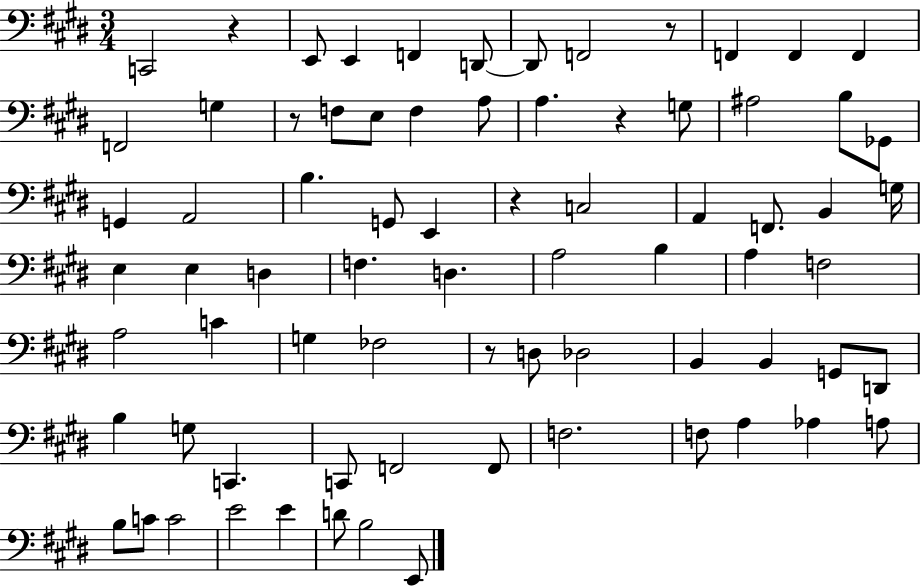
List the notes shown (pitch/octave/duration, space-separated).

C2/h R/q E2/e E2/q F2/q D2/e D2/e F2/h R/e F2/q F2/q F2/q F2/h G3/q R/e F3/e E3/e F3/q A3/e A3/q. R/q G3/e A#3/h B3/e Gb2/e G2/q A2/h B3/q. G2/e E2/q R/q C3/h A2/q F2/e. B2/q G3/s E3/q E3/q D3/q F3/q. D3/q. A3/h B3/q A3/q F3/h A3/h C4/q G3/q Fb3/h R/e D3/e Db3/h B2/q B2/q G2/e D2/e B3/q G3/e C2/q. C2/e F2/h F2/e F3/h. F3/e A3/q Ab3/q A3/e B3/e C4/e C4/h E4/h E4/q D4/e B3/h E2/e